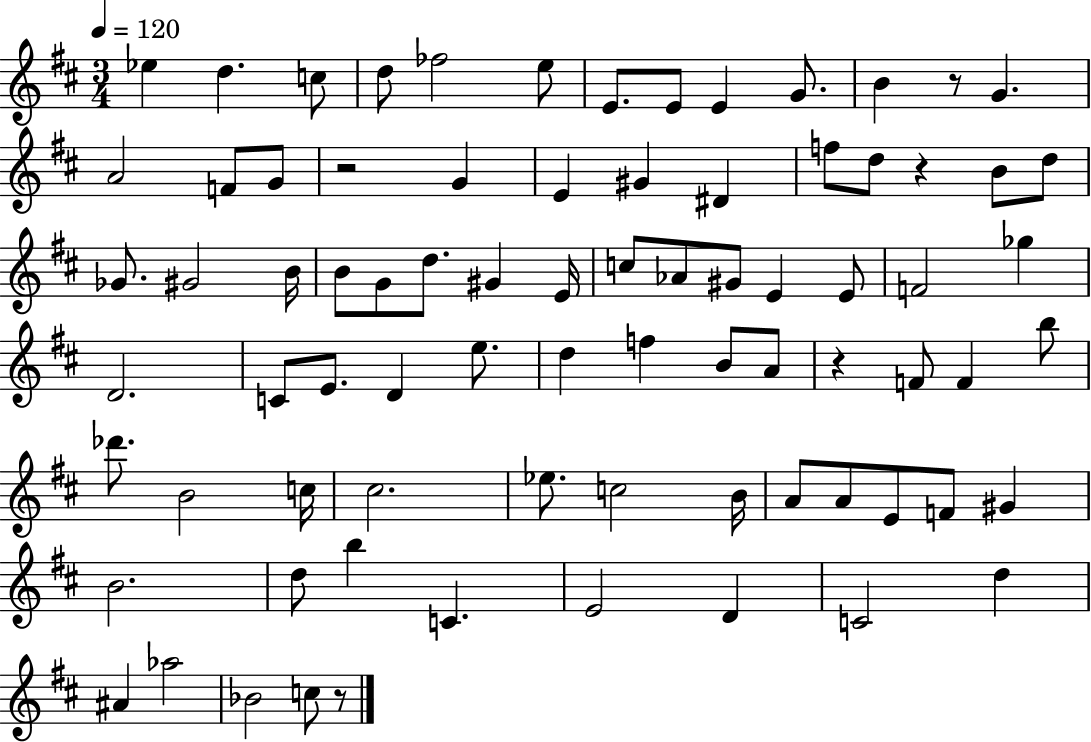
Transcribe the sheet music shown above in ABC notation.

X:1
T:
M:3/4
L:1/8
Q:1/4=120
K:D
_e2 d3 =c | d _f4 e | E3/2 E E2 G3/2 | B2 z G3 |
A4 =F G | z4 G2 | E2 ^G2 ^D2 | =f d z2 B d |
_G3/2 ^G4 B/2 | B G d3/2 ^G2 E/2 | =c _A ^G E2 E | =F4 _g2 |
D6 | =C E3/2 D2 e3/2 | d2 =f2 B A | z2 =F =F2 b |
_d'3/2 B4 =c/2 | c6 | _e3/2 =c4 B/2 | A A E =F ^G2 |
B6 | d b2 =C3 | E4 D2 | =C4 d2 |
^A2 _a4 | _B4 =c z |]